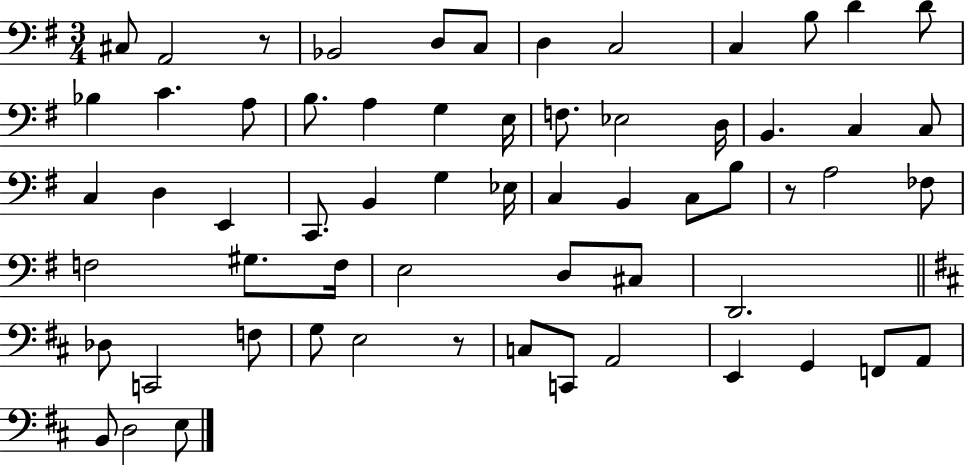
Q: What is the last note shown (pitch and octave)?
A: E3